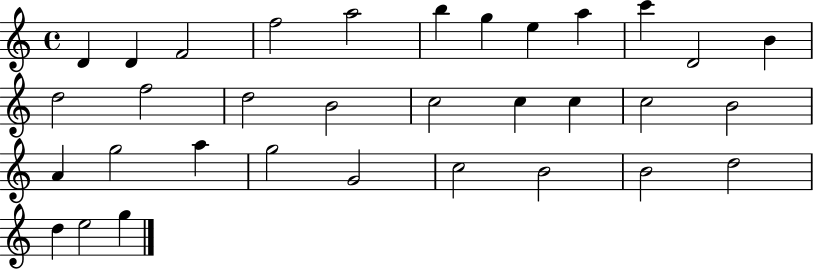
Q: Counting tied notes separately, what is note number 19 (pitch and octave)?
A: C5